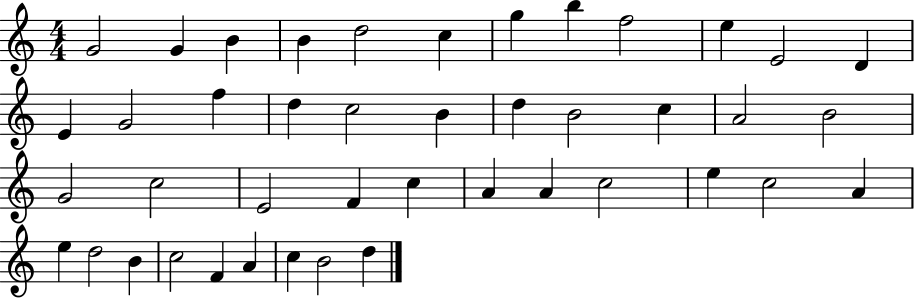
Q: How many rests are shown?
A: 0